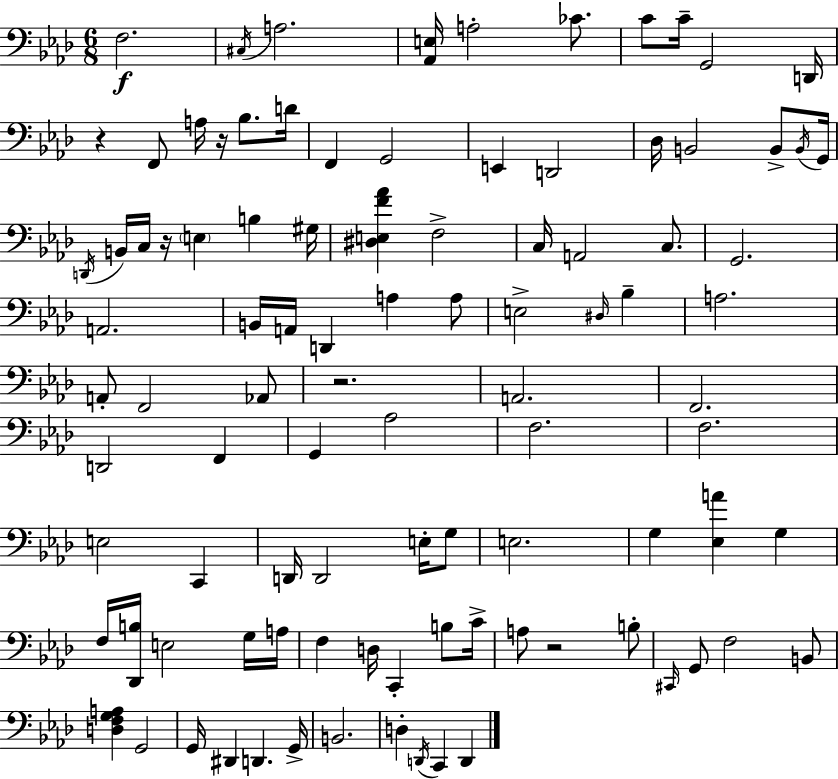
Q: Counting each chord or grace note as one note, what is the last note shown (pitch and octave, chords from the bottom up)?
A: D2